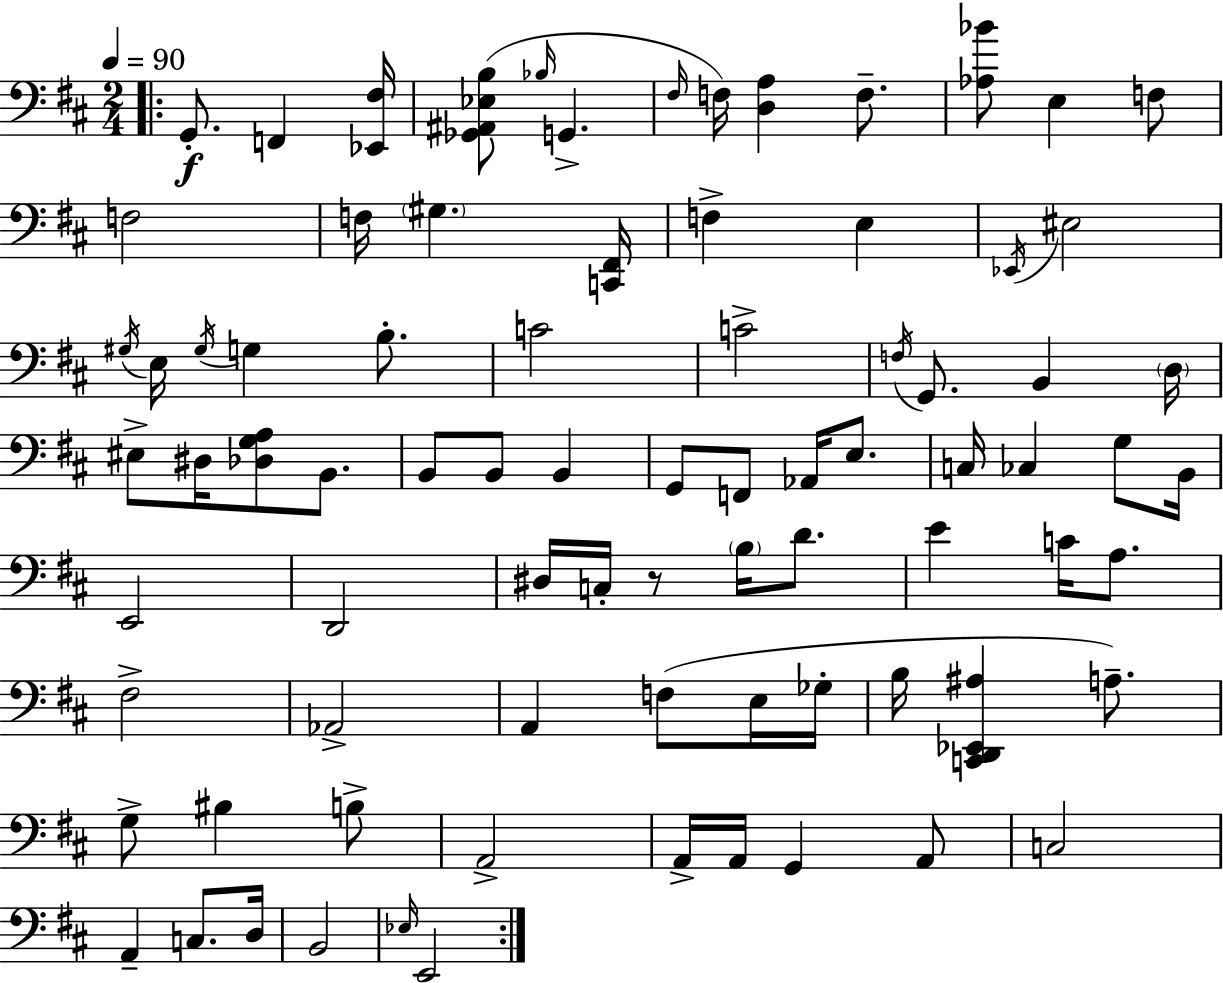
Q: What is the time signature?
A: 2/4